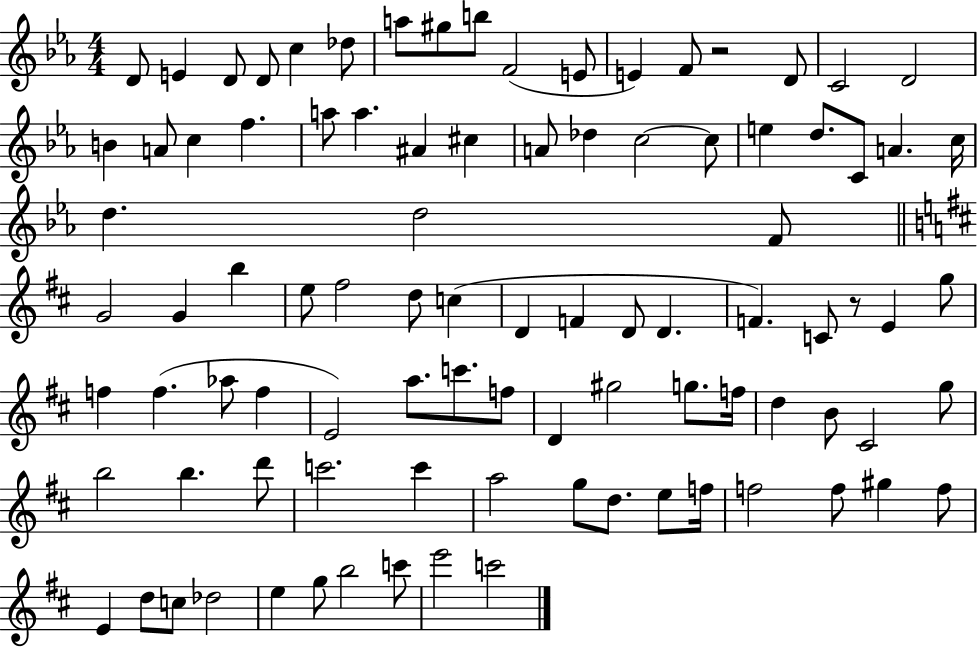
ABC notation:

X:1
T:
M:4/4
L:1/8
K:Eb
D =E2 D D c2 _d | =a ^g =b (F4 =E | =E2) F z4 D | C4 D4 |
=B2 =A c2 f3 | =a =a3 ^A2 ^c2 | =A _d2 c4- c | =e2 d3/2 C =A3 c/2 |
d3 d4 F ||
K:D
G4 G2 b2 | e f4 d (=c2 | D2 =F2 D D3 | =F3) =C z E2 g |
=f2 (=f3 _a =f2 | E4) a3/2 =c'3/2 =f | D2 ^g4 =g3/2 =f/2 | d2 B C4 g |
b4 b3 d' | =c'6 =c'2 | a4 g d3/2 e =f/2 | =f4 =f ^g2 =f |
E2 d =c _d4 | e2 g b4 =c' | e'4 =c'4 |]